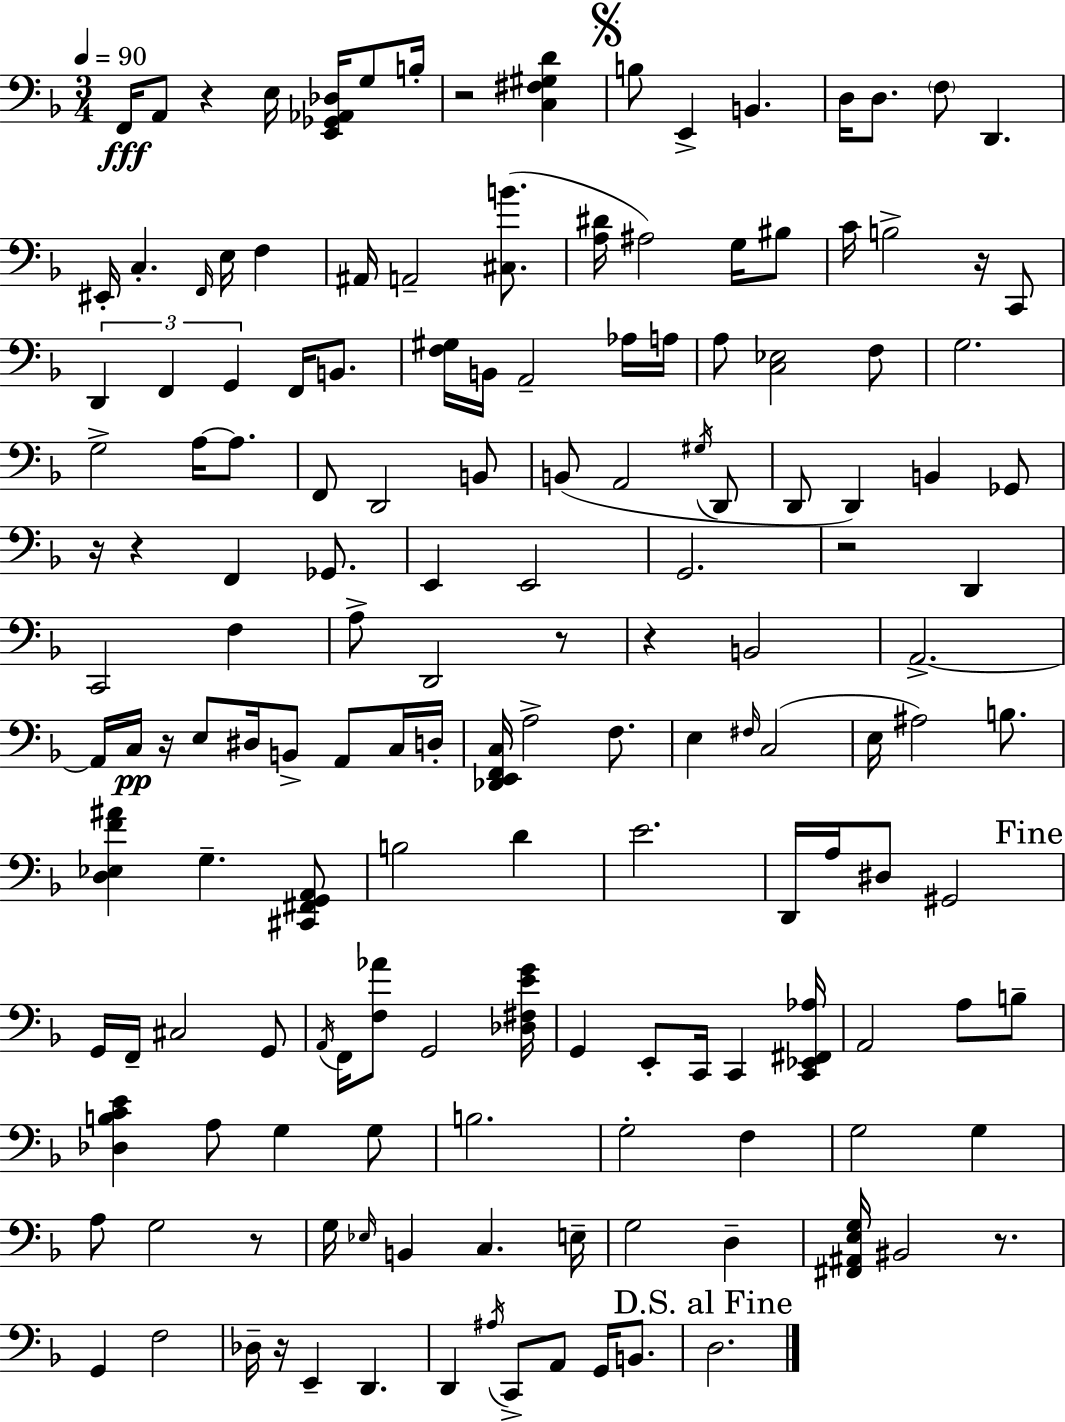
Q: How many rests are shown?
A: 12